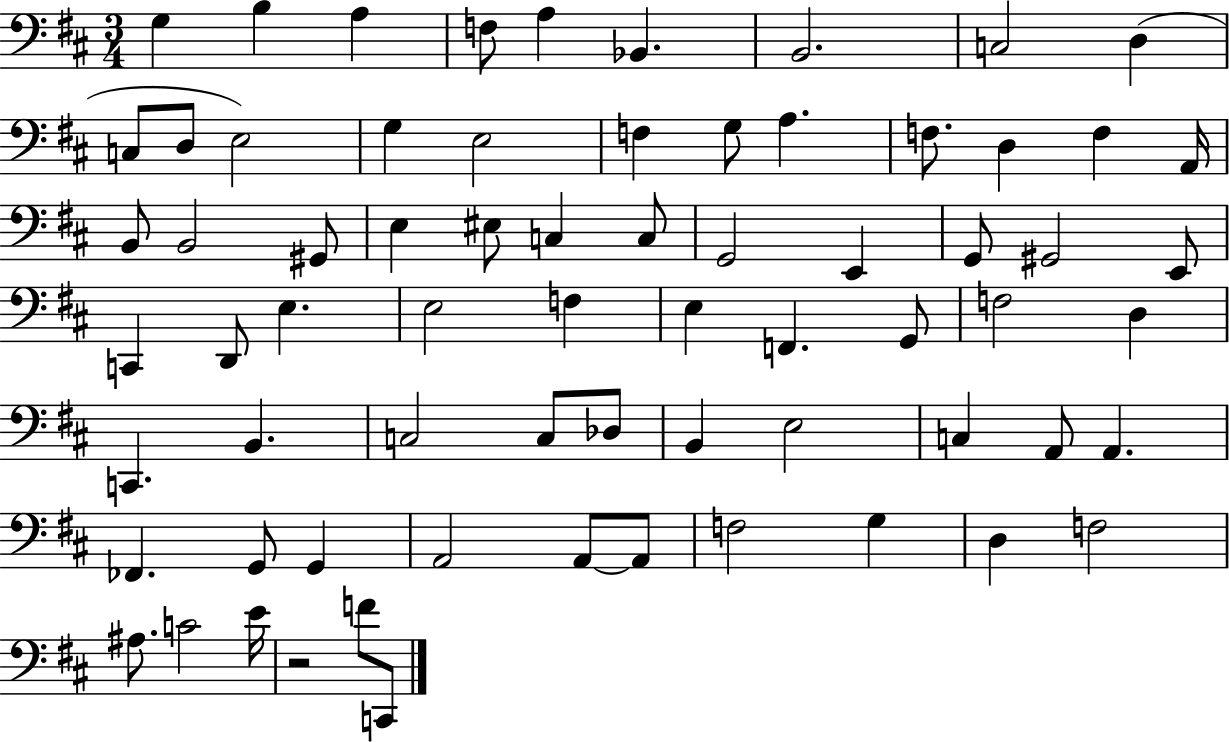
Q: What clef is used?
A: bass